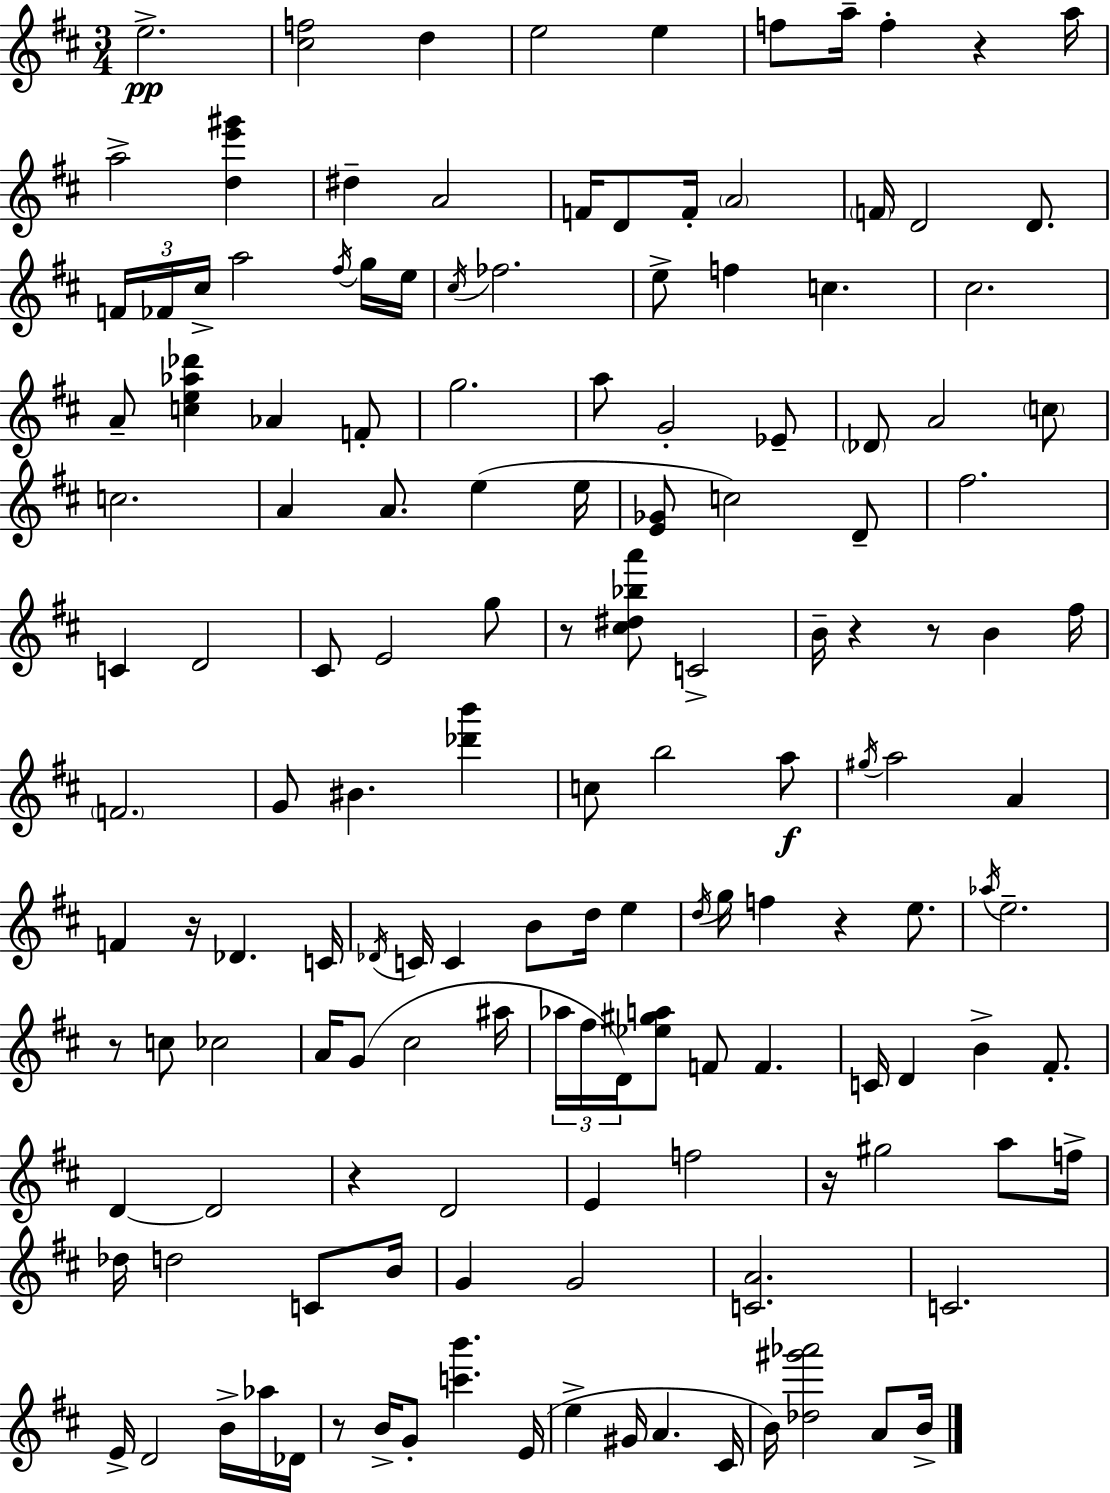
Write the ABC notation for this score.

X:1
T:
M:3/4
L:1/8
K:D
!pp!!accent!e6 | [c=f]4 d2 | e4 e2 | =f !tenuto!a/2 .=f2 z2 a/2 |
!accent!a4 [de'^g']2 | !tenuto!^d2 A4 | =F/2 D .=F/2 A4 | =F/2 D4 D3/2 |
(3=F/2 _F/2 !accent!c/2 a4 {/^f/2} g/2 e/2 | {/c/2} _f6 | !accent!e =f2 =c3 | c6 |
!tenuto!A [=ce_a_d']2 _A2 .=F | g6 | a .G4 !tenuto!_E | _D A4 =c |
=c6 | A2 A3/2 (e2 e/2 | [E_G] =c4) !tenuto!D | f6 |
=C2 D4 | C E4 g | z [c^d_ba'] !accent!=C4 | !tenuto!B/2 z2 z B2 f/2 |
=F6 | G ^B3 [_d'=b']2 | =c b4 !f!a | {/^g/2} a4 A2 |
=F2 z/2 _D3 =C/2 | {/_D/2} =C/2 =C2 B =d/2 e2 | {/d/2} g/2 =f2 z2 e3/2 | {/_a/2} !tenuto!e6 |
z =c _c4 | A/2 (G c4 ^a/2 | (3_a/2 f/2 D/2) [_e^g=a] =F =F3 | =C/2 D2 !accent!B2 .F3/2 |
D2- D4 | z2 D4 | E2 =f4 | z/2 ^g4 a !accent!=f/2 |
_d/2 =d4 =C B/2 | G2 G4 | [=CA]6 | =C6 |
!accent!E/2 D4 !accent!B/2 _a/2 _D/2 | z !accent!B/2 .G [=c'b']3 (E/2 | !accent!e2 ^G/2 A3 C/2 | B/2) [_d^g'_a']4 =A !accent!B/2 |]